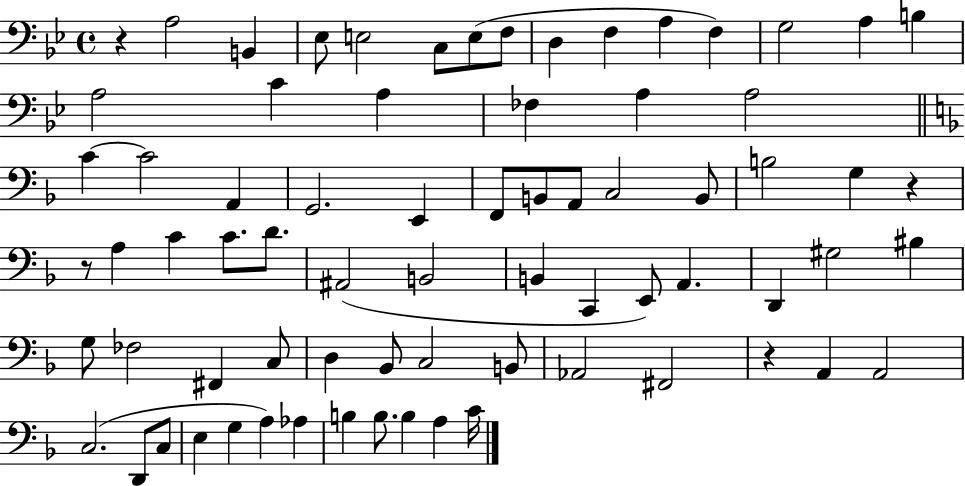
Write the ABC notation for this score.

X:1
T:
M:C
L:1/8
K:Bb clef=bass
z2 A,4 =B,,2 | E, =E,4 C, (=E, F, | D,2 F,2 A,2 F,2) | G,4 A,2 =B,2 |
A,4 C2 A,2 | _F,2 A,2 A,4 ||
K:F clef=bass
C2- C4 A,,2 | G,,6 E,,2 | F,, =B,, A,, C,4 =B,, | =B,4 G,2 z2 |
z A,2 C2 C3/2 D3/2 | (^A,,4 =B,,4 | =B,,2 C,,2 E,,) A,,3 | D,,2 ^G,4 ^B,2 |
G, _F,4 ^F,,2 C, | D,2 B,, C,4 =B,, | _A,,4 ^F,,4 | z2 A,,2 A,,4 |
(C,6 D,, C, | E,2 G,2 A,2) _A,2 | =B,2 =B,3/2 =B,2 A,2 C/2 |]